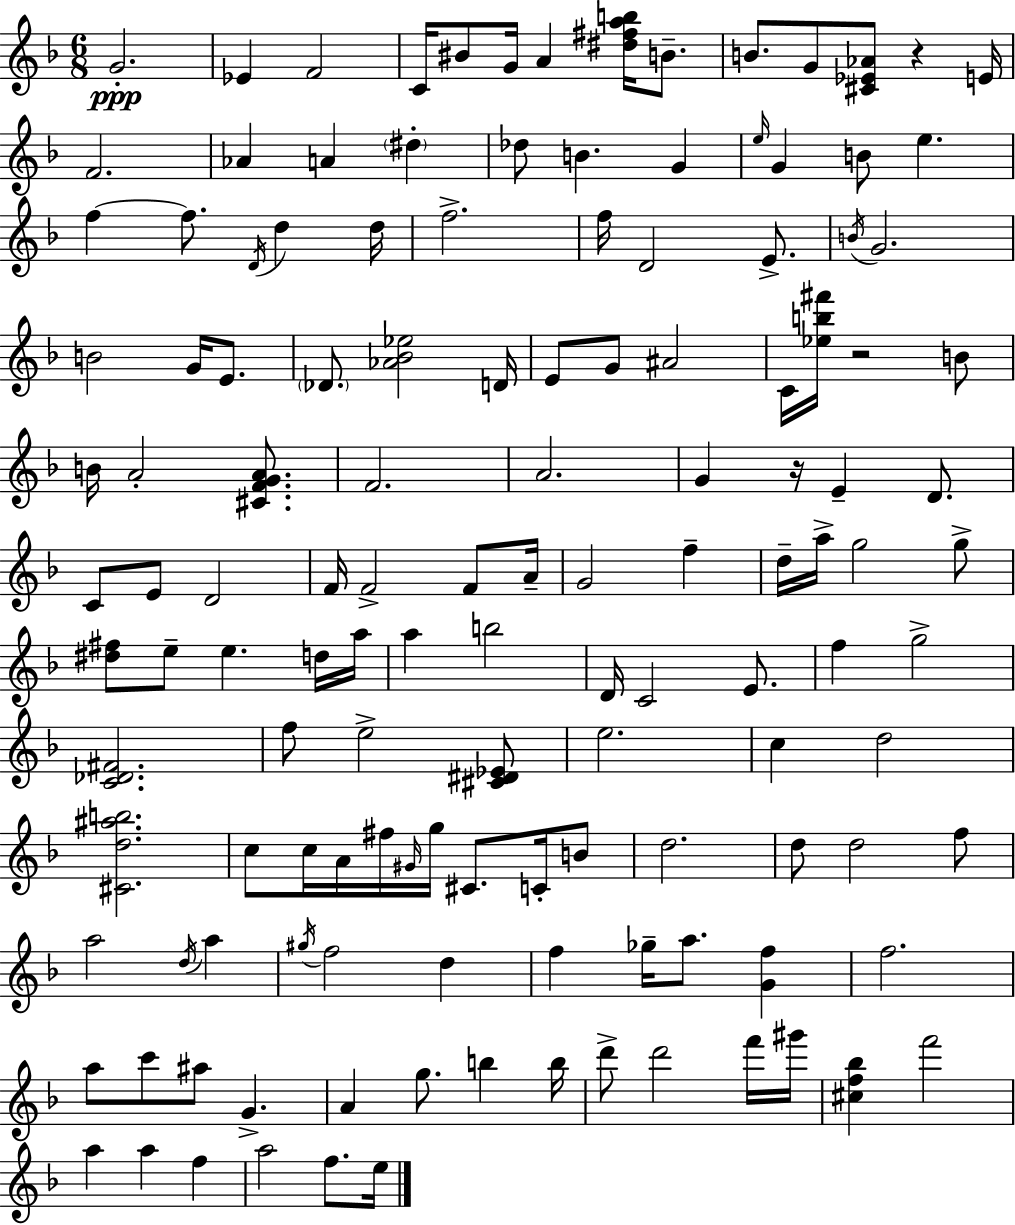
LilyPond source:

{
  \clef treble
  \numericTimeSignature
  \time 6/8
  \key f \major
  g'2.-.\ppp | ees'4 f'2 | c'16 bis'8 g'16 a'4 <dis'' fis'' a'' b''>16 b'8.-- | b'8. g'8 <cis' ees' aes'>8 r4 e'16 | \break f'2. | aes'4 a'4 \parenthesize dis''4-. | des''8 b'4. g'4 | \grace { e''16 } g'4 b'8 e''4. | \break f''4~ f''8. \acciaccatura { d'16 } d''4 d''16 | f''2.-> | f''16 d'2 e'8.-> | \acciaccatura { b'16 } g'2. | \break b'2 g'16 e'8. | \parenthesize des'8. <aes' bes' ees''>2 d'16 | e'8 g'8 ais'2 | c'16 <ees'' b'' fis'''>16 r2 b'8 | \break b'16 a'2-. <cis' f' g' a'>8. | f'2. | a'2. | g'4 r16 e'4-- d'8. | \break c'8 e'8 d'2 | f'16 f'2-> f'8 a'16-- | g'2 f''4-- | d''16-- a''16-> g''2 g''8-> | \break <dis'' fis''>8 e''8-- e''4. d''16 a''16 | a''4 b''2 | d'16 c'2 e'8. | f''4 g''2-> | \break <c' des' fis'>2. | f''8 e''2-> <cis' dis' ees'>8 | e''2. | c''4 d''2 | \break <cis' d'' ais'' b''>2. | c''8 c''16 a'16 fis''16 \grace { gis'16 } g''16 cis'8. c'16-. b'8 | d''2. | d''8 d''2 f''8 | \break a''2 \acciaccatura { d''16 } a''4 | \acciaccatura { gis''16 } f''2 d''4 | f''4 ges''16-- a''8. <g' f''>4 | f''2. | \break a''8 c'''8 ais''8 g'4.-> | a'4 g''8. b''4 b''16 | d'''8-> d'''2 f'''16 gis'''16 | <cis'' f'' bes''>4 f'''2 | \break a''4 a''4 f''4 | a''2 f''8. e''16 | \bar "|."
}